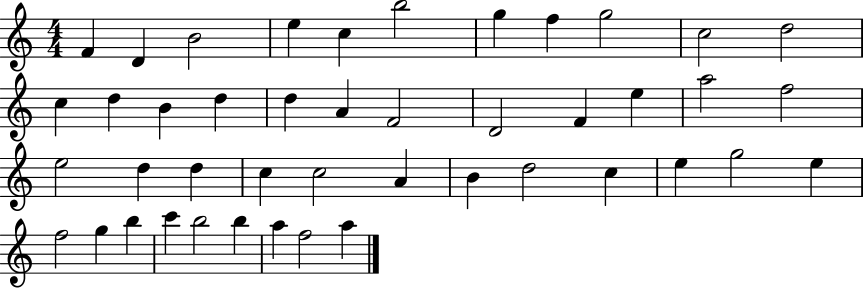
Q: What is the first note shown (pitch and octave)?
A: F4